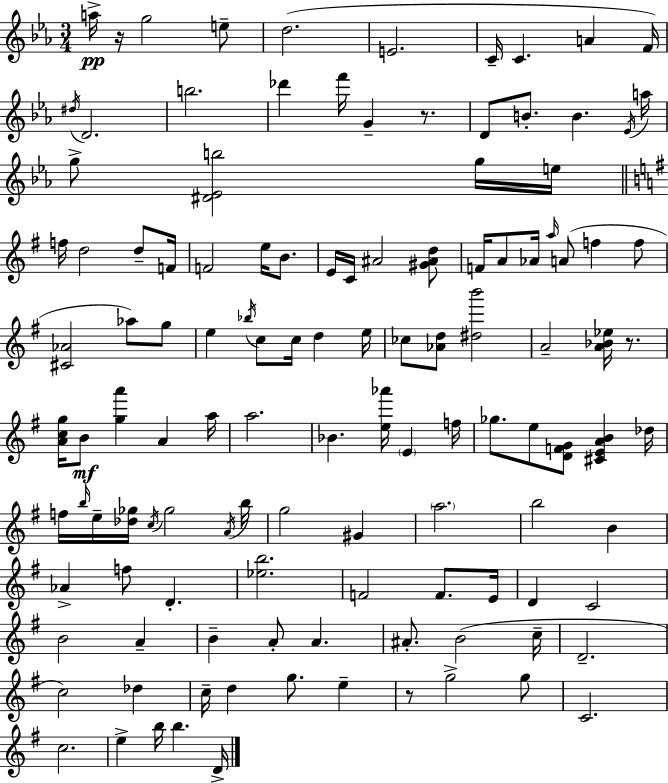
{
  \clef treble
  \numericTimeSignature
  \time 3/4
  \key ees \major
  a''16->\pp r16 g''2 e''8-- | d''2.( | e'2. | c'16-- c'4. a'4 f'16) | \break \acciaccatura { dis''16 } d'2. | b''2. | des'''4 f'''16 g'4-- r8. | d'8 b'8.-. b'4. \acciaccatura { ees'16 } a''16 | \break g''8-> <dis' ees' b''>2 g''16 e''16 | \bar "||" \break \key e \minor f''16 d''2 d''8-- f'16 | f'2 e''16 b'8. | e'16 c'16 ais'2 <gis' ais' d''>8 | f'16 a'8 aes'16 \grace { a''16 } a'8( f''4 f''8 | \break <cis' aes'>2 aes''8) g''8 | e''4 \acciaccatura { bes''16 } c''8 c''16 d''4 e''16 | ces''8 <aes' d''>8 <dis'' b'''>2 | a'2-- <a' bes' ees''>16 r8. | \break <a' c'' g''>16 b'8\mf <g'' a'''>4 a'4 a''16 | a''2. | bes'4. <e'' aes'''>16 \parenthesize e'4 f''16 | ges''8. e''8 <d' f' g'>8 <cis' e' a' b'>4 des''16 | \break f''16 \grace { b''16 } e''16-- <des'' ges''>16 \acciaccatura { c''16 } ges''2 \acciaccatura { a'16 } b''16 | g''2 gis'4 | \parenthesize a''2. | b''2 b'4 | \break aes'4-> f''8 d'4.-. | <ees'' b''>2. | f'2 f'8. e'16 | d'4 c'2 | \break b'2 a'4-- | b'4-- a'8-. a'4. | ais'8.-. b'2( c''16-- | d'2.-- | \break c''2) des''4 | c''16-- d''4 g''8. e''4-- | r8 g''2-> g''8 | c'2. | \break c''2. | e''4-> b''16 b''4. d'16-> | \bar "|."
}